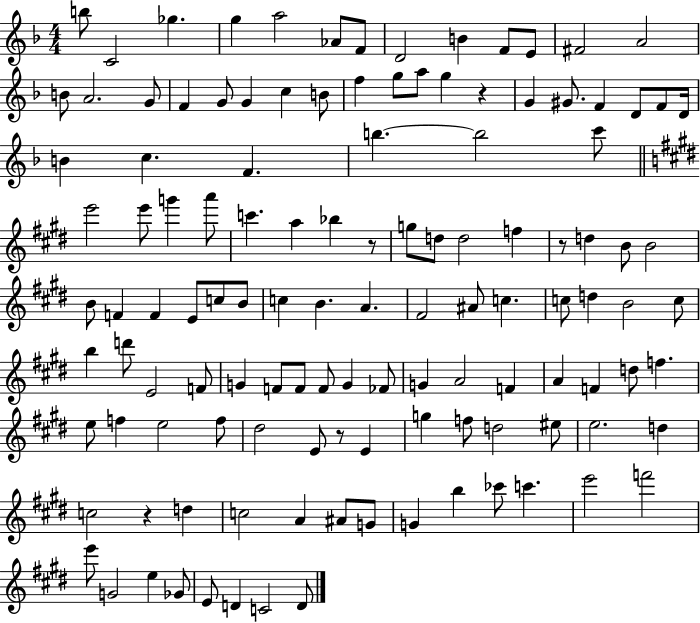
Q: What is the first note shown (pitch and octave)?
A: B5